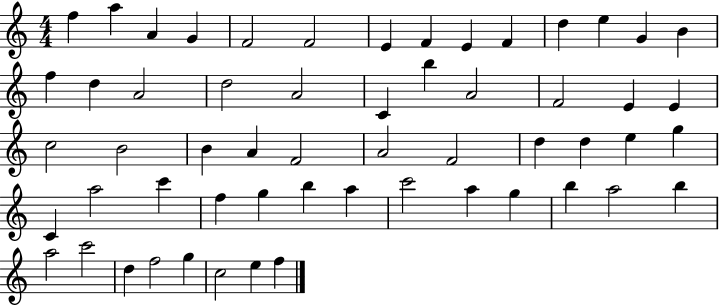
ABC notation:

X:1
T:
M:4/4
L:1/8
K:C
f2 a2 A2 G2 | F4 F4 | E2 F2 E2 F2 | d2 e2 G2 B2 |
f2 d2 A4 | d4 A4 | C2 b2 A4 | F4 E2 E2 |
c4 B4 | B2 A2 F4 | A4 F4 | d2 d2 e2 g2 |
C2 a4 c'2 | f2 g2 b2 a2 | c'4 a2 g2 | b2 a4 b2 |
a4 c'4 | d2 f4 g2 | c4 e2 f2 |]